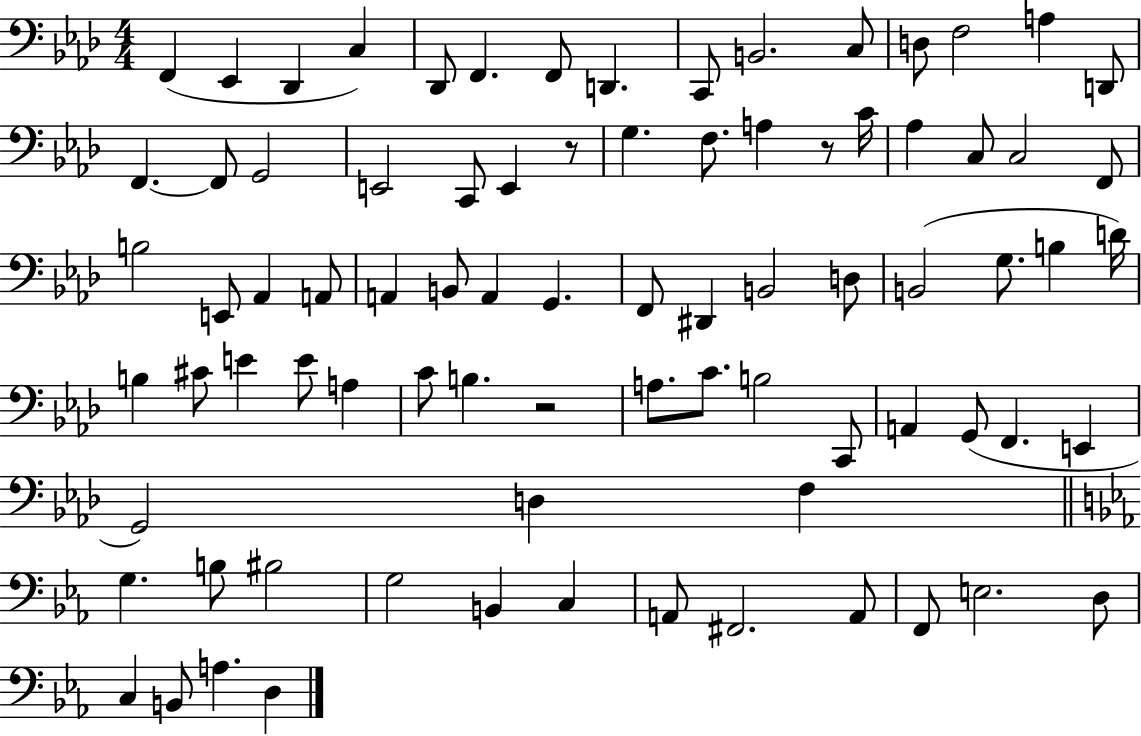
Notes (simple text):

F2/q Eb2/q Db2/q C3/q Db2/e F2/q. F2/e D2/q. C2/e B2/h. C3/e D3/e F3/h A3/q D2/e F2/q. F2/e G2/h E2/h C2/e E2/q R/e G3/q. F3/e. A3/q R/e C4/s Ab3/q C3/e C3/h F2/e B3/h E2/e Ab2/q A2/e A2/q B2/e A2/q G2/q. F2/e D#2/q B2/h D3/e B2/h G3/e. B3/q D4/s B3/q C#4/e E4/q E4/e A3/q C4/e B3/q. R/h A3/e. C4/e. B3/h C2/e A2/q G2/e F2/q. E2/q G2/h D3/q F3/q G3/q. B3/e B#3/h G3/h B2/q C3/q A2/e F#2/h. A2/e F2/e E3/h. D3/e C3/q B2/e A3/q. D3/q